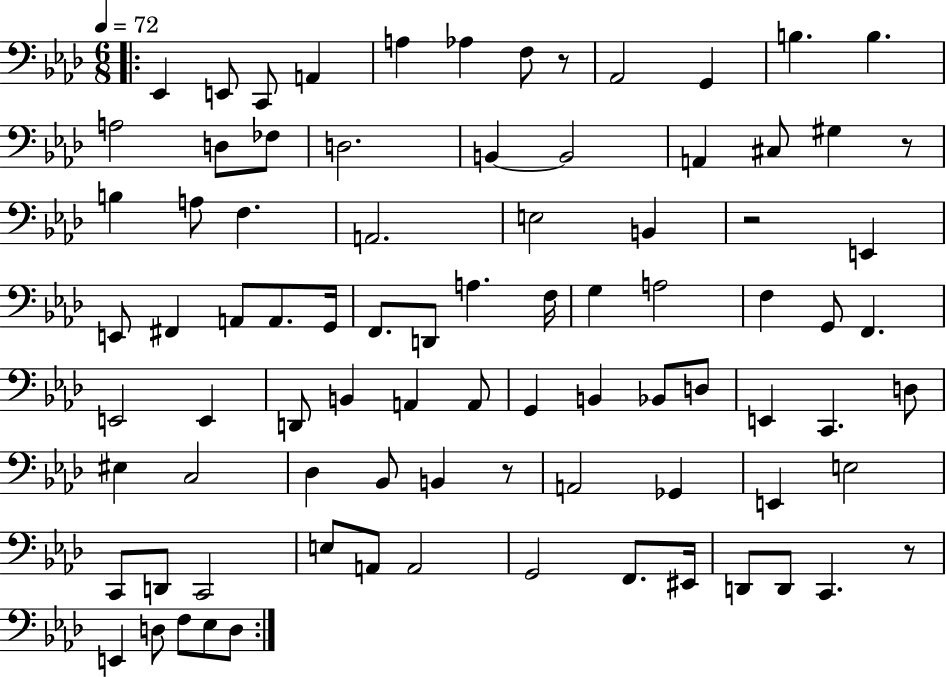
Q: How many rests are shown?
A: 5